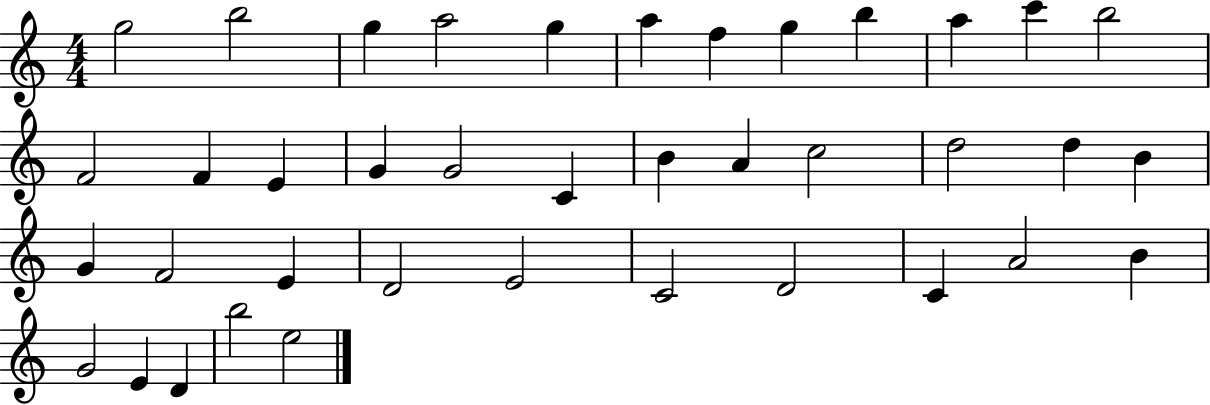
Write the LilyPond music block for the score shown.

{
  \clef treble
  \numericTimeSignature
  \time 4/4
  \key c \major
  g''2 b''2 | g''4 a''2 g''4 | a''4 f''4 g''4 b''4 | a''4 c'''4 b''2 | \break f'2 f'4 e'4 | g'4 g'2 c'4 | b'4 a'4 c''2 | d''2 d''4 b'4 | \break g'4 f'2 e'4 | d'2 e'2 | c'2 d'2 | c'4 a'2 b'4 | \break g'2 e'4 d'4 | b''2 e''2 | \bar "|."
}